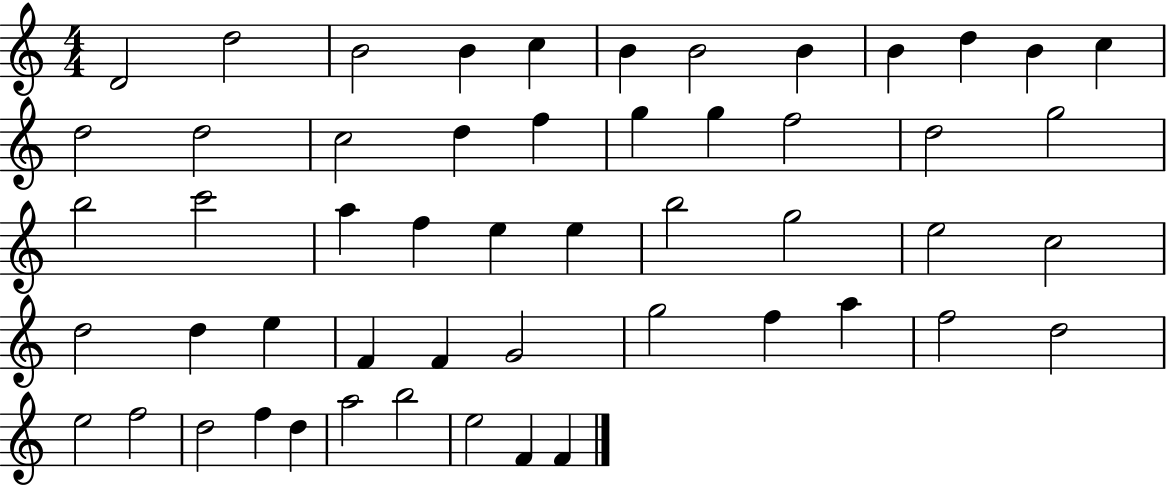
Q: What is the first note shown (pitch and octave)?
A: D4